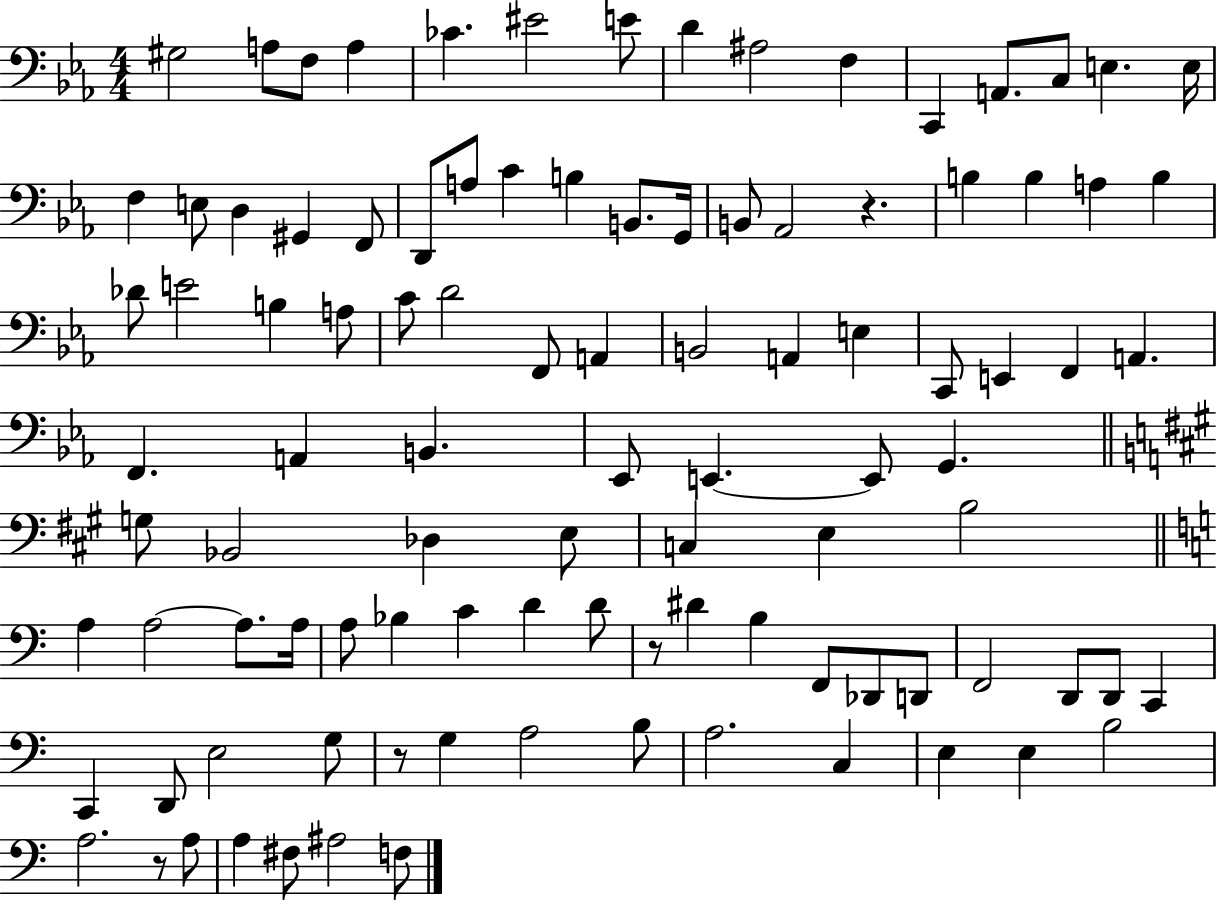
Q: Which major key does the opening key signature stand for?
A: Eb major